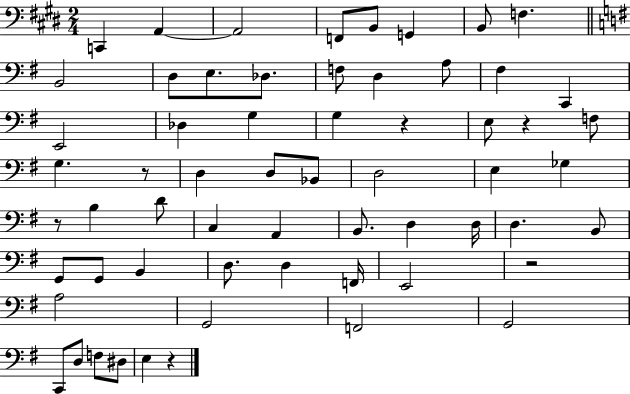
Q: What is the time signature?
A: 2/4